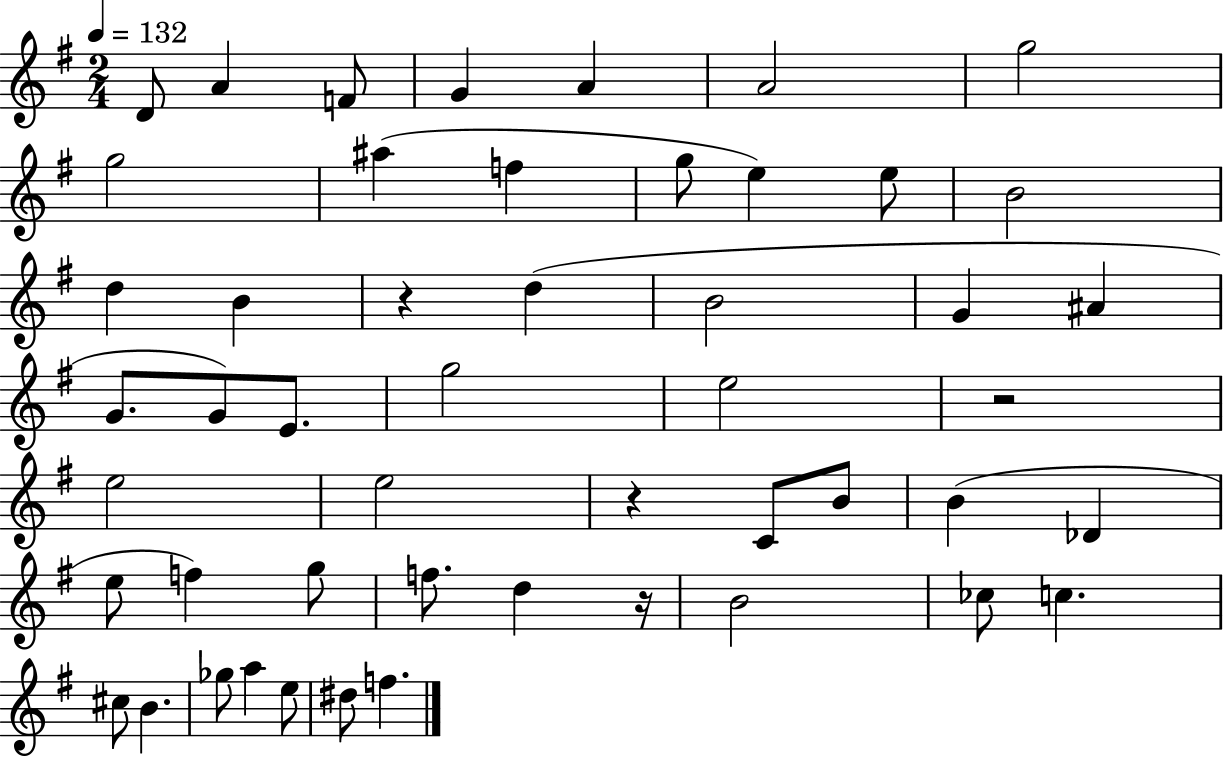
{
  \clef treble
  \numericTimeSignature
  \time 2/4
  \key g \major
  \tempo 4 = 132
  d'8 a'4 f'8 | g'4 a'4 | a'2 | g''2 | \break g''2 | ais''4( f''4 | g''8 e''4) e''8 | b'2 | \break d''4 b'4 | r4 d''4( | b'2 | g'4 ais'4 | \break g'8. g'8) e'8. | g''2 | e''2 | r2 | \break e''2 | e''2 | r4 c'8 b'8 | b'4( des'4 | \break e''8 f''4) g''8 | f''8. d''4 r16 | b'2 | ces''8 c''4. | \break cis''8 b'4. | ges''8 a''4 e''8 | dis''8 f''4. | \bar "|."
}